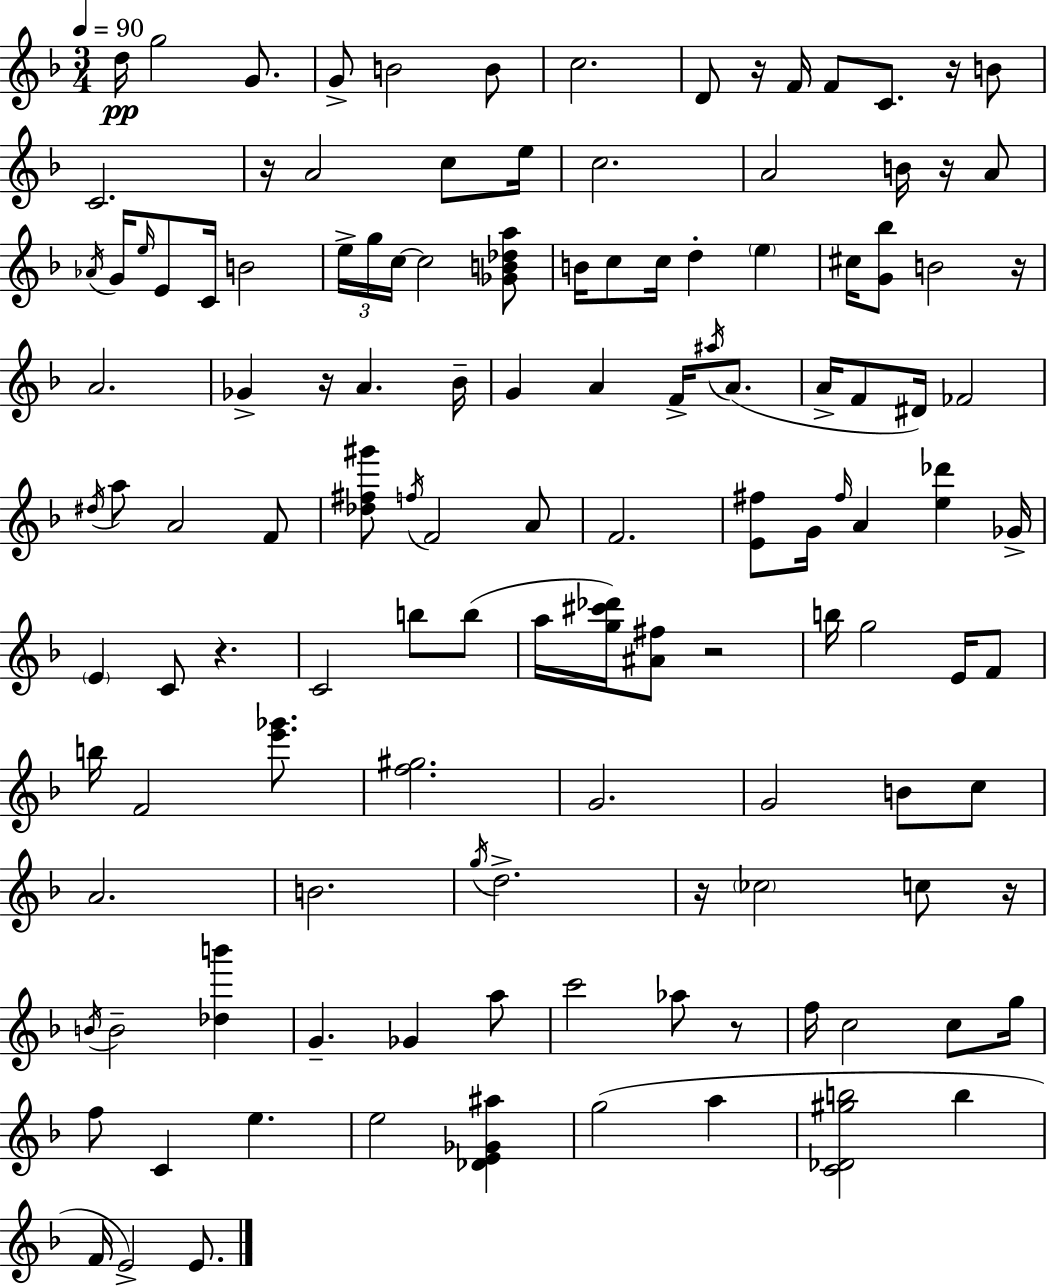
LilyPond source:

{
  \clef treble
  \numericTimeSignature
  \time 3/4
  \key f \major
  \tempo 4 = 90
  d''16\pp g''2 g'8. | g'8-> b'2 b'8 | c''2. | d'8 r16 f'16 f'8 c'8. r16 b'8 | \break c'2. | r16 a'2 c''8 e''16 | c''2. | a'2 b'16 r16 a'8 | \break \acciaccatura { aes'16 } g'16 \grace { e''16 } e'8 c'16 b'2 | \tuplet 3/2 { e''16-> g''16 c''16~ } c''2 <ges' b' des'' a''>8 | b'16 c''8 c''16 d''4-. \parenthesize e''4 | cis''16 <g' bes''>8 b'2 r16 | \break a'2. | ges'4-> r16 a'4. bes'16-- | g'4 a'4 f'16-> \acciaccatura { ais''16 }( a'8. | a'16-> f'8 dis'16) fes'2 | \break \acciaccatura { dis''16 } a''8 a'2 f'8 | <des'' fis'' gis'''>8 \acciaccatura { f''16 } f'2 a'8 | f'2. | <e' fis''>8 g'16 \grace { fis''16 } a'4 <e'' des'''>4 ges'16-> | \break \parenthesize e'4 c'8 r4. | c'2 b''8 b''8( | a''16 <g'' cis''' des'''>16) <ais' fis''>8 r2 | b''16 g''2 e'16 f'8 | \break b''16 f'2 <e''' ges'''>8. | <f'' gis''>2. | g'2. | g'2 b'8 c''8 | \break a'2. | b'2. | \acciaccatura { g''16 } d''2.-> | r16 \parenthesize ces''2 c''8 r16 | \break \acciaccatura { b'16 } b'2-- <des'' b'''>4 | g'4.-- ges'4 a''8 | c'''2 aes''8 r8 | f''16 c''2 c''8 g''16 | \break f''8 c'4 e''4. | e''2 <des' e' ges' ais''>4 | g''2( a''4 | <c' des' gis'' b''>2 b''4 | \break f'16 e'2->) e'8. | \bar "|."
}